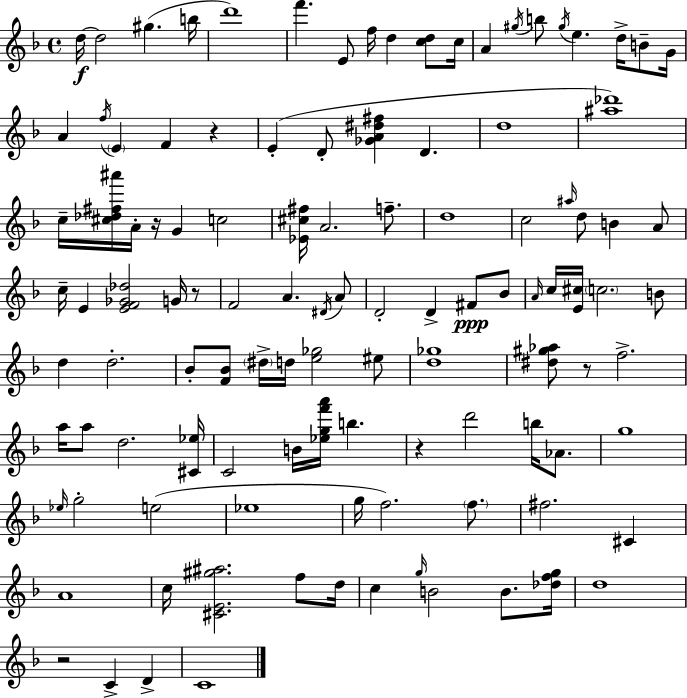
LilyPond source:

{
  \clef treble
  \time 4/4
  \defaultTimeSignature
  \key f \major
  d''16~\f d''2 gis''4.( b''16 | d'''1) | f'''4. e'8 f''16 d''4 <c'' d''>8 c''16 | a'4 \acciaccatura { gis''16 } b''8 \acciaccatura { gis''16 } e''4. d''16-> b'8-- g'16 | \break a'4 \acciaccatura { f''16 } \parenthesize e'4 f'4 r4 | e'4-.( d'8-. <ges' a' dis'' fis''>4 d'4. | d''1 | <ais'' des'''>1) | \break c''16-- <cis'' des'' fis'' ais'''>16 a'16-. r16 g'4 c''2 | <ees' cis'' fis''>16 a'2. f''8.-- | d''1 | c''2 \grace { ais''16 } d''8 b'4 a'8 | \break c''16-- e'4 <e' f' ges' des''>2 g'16 r8 | f'2 a'4. \acciaccatura { dis'16 } a'8 | d'2-. d'4-> fis'8\ppp bes'8 | \grace { a'16 } c''16 <e' cis''>16 \parenthesize c''2. b'8 | \break d''4 d''2.-. | bes'8-. <f' bes'>8 \parenthesize dis''16-> d''16 <e'' ges''>2 eis''8 | <d'' ges''>1 | <dis'' gis'' aes''>8 r8 f''2.-> | \break a''16 a''8 d''2. <cis' ees''>16 | c'2 b'16 <ees'' g'' f''' a'''>16 b''4. | r4 d'''2 b''16 aes'8. | g''1 | \break \grace { ees''16 } g''2-. e''2( | ees''1 | g''16 f''2.) \parenthesize f''8. | fis''2. cis'4 | \break a'1 | c''16 <cis' e' gis'' ais''>2. f''8 d''16 | c''4 \grace { g''16 } b'2 b'8. <des'' f'' g''>16 | d''1 | \break r2 c'4-> d'4-> | c'1 | \bar "|."
}